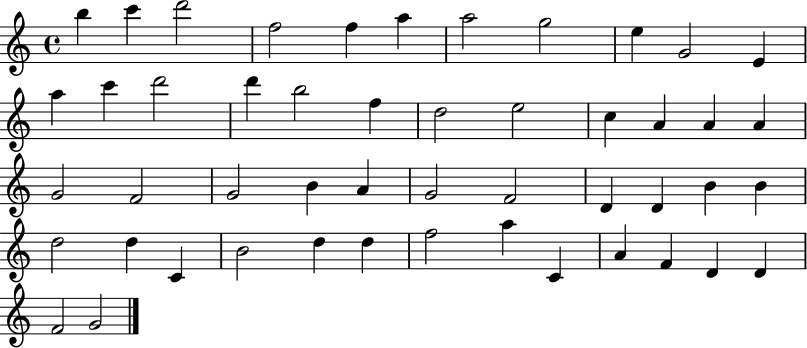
B5/q C6/q D6/h F5/h F5/q A5/q A5/h G5/h E5/q G4/h E4/q A5/q C6/q D6/h D6/q B5/h F5/q D5/h E5/h C5/q A4/q A4/q A4/q G4/h F4/h G4/h B4/q A4/q G4/h F4/h D4/q D4/q B4/q B4/q D5/h D5/q C4/q B4/h D5/q D5/q F5/h A5/q C4/q A4/q F4/q D4/q D4/q F4/h G4/h